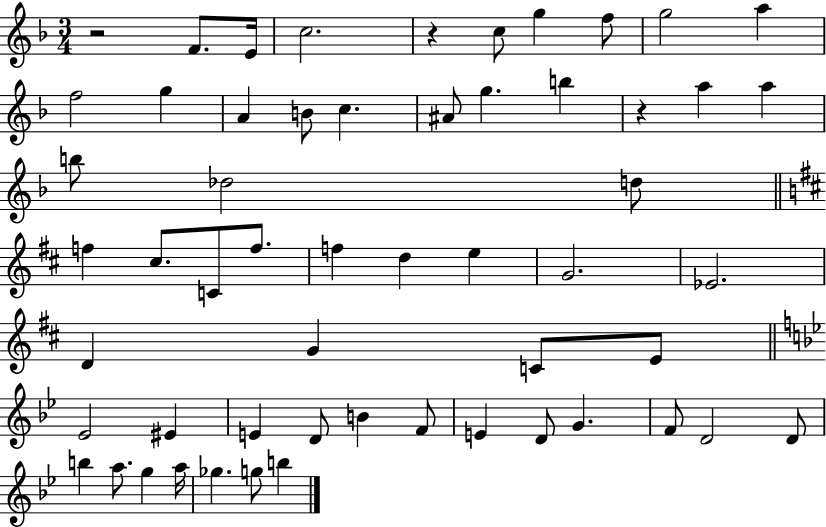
{
  \clef treble
  \numericTimeSignature
  \time 3/4
  \key f \major
  r2 f'8. e'16 | c''2. | r4 c''8 g''4 f''8 | g''2 a''4 | \break f''2 g''4 | a'4 b'8 c''4. | ais'8 g''4. b''4 | r4 a''4 a''4 | \break b''8 des''2 d''8 | \bar "||" \break \key d \major f''4 cis''8. c'8 f''8. | f''4 d''4 e''4 | g'2. | ees'2. | \break d'4 g'4 c'8 e'8 | \bar "||" \break \key bes \major ees'2 eis'4 | e'4 d'8 b'4 f'8 | e'4 d'8 g'4. | f'8 d'2 d'8 | \break b''4 a''8. g''4 a''16 | ges''4. g''8 b''4 | \bar "|."
}